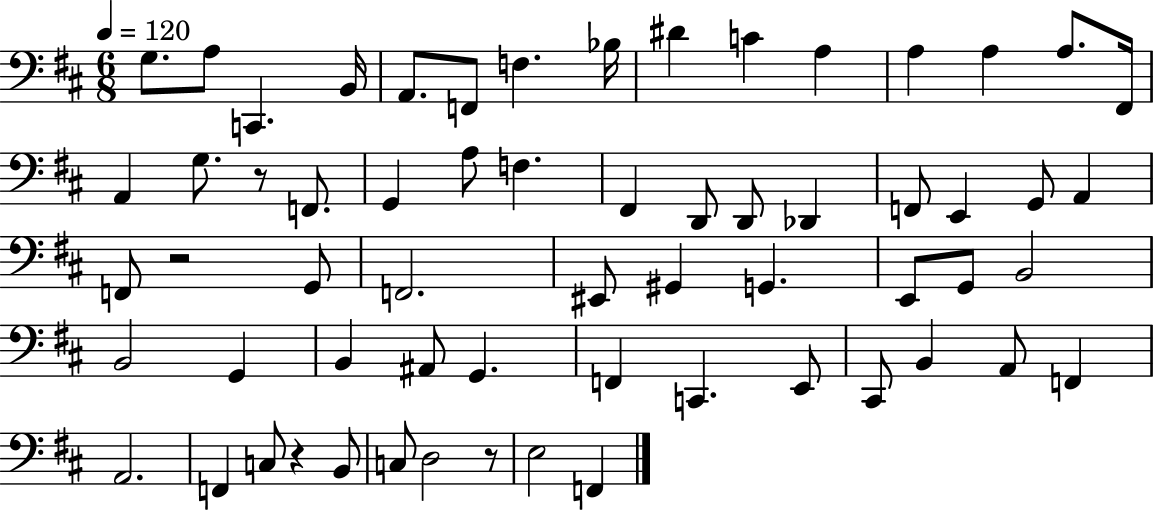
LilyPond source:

{
  \clef bass
  \numericTimeSignature
  \time 6/8
  \key d \major
  \tempo 4 = 120
  g8. a8 c,4. b,16 | a,8. f,8 f4. bes16 | dis'4 c'4 a4 | a4 a4 a8. fis,16 | \break a,4 g8. r8 f,8. | g,4 a8 f4. | fis,4 d,8 d,8 des,4 | f,8 e,4 g,8 a,4 | \break f,8 r2 g,8 | f,2. | eis,8 gis,4 g,4. | e,8 g,8 b,2 | \break b,2 g,4 | b,4 ais,8 g,4. | f,4 c,4. e,8 | cis,8 b,4 a,8 f,4 | \break a,2. | f,4 c8 r4 b,8 | c8 d2 r8 | e2 f,4 | \break \bar "|."
}